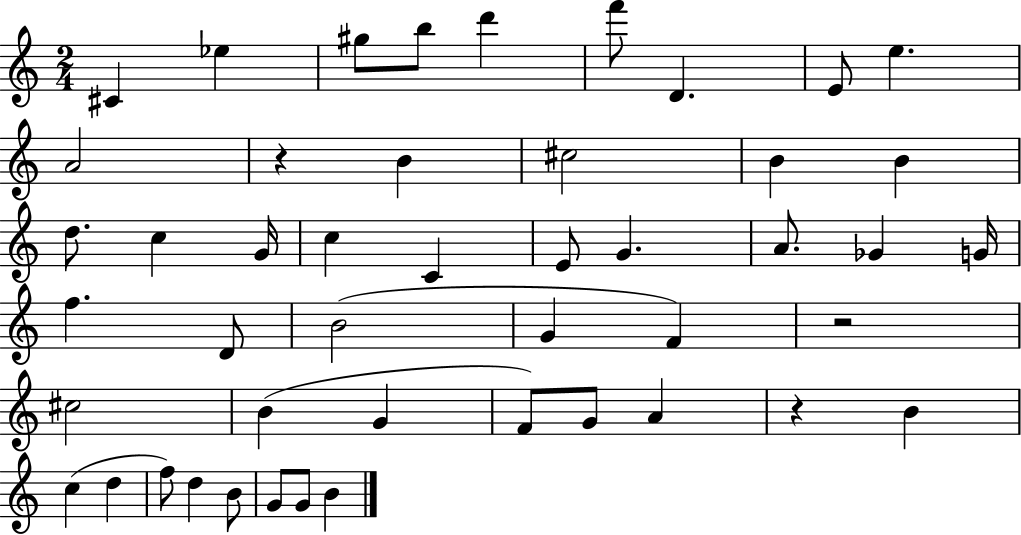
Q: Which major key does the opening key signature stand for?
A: C major